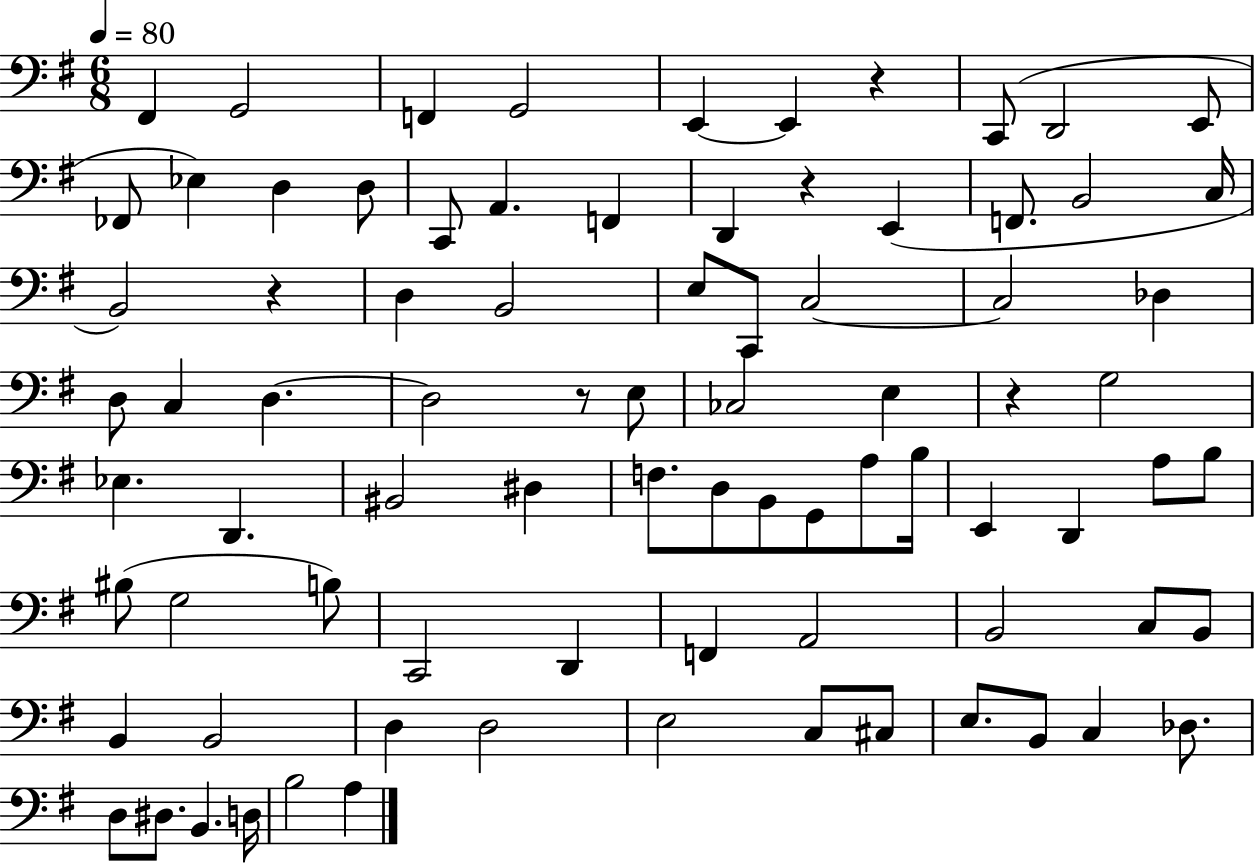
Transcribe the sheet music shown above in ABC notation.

X:1
T:
M:6/8
L:1/8
Q:1/4=80
K:G clef=bass
F,,2 G,,4 | =F,,2 G,,4 | E,,2- E,,2 z2 | (C,, D,,4 E,, |
_F,, _E,2) D,2 D, | C,, A,,3 =F,,2 | D,,2 z2 (E,,2 | =F,,3/2 B,,4 C,/2 |
B,,4) z2 | D,2 B,,4 | E, C,, C,4- | C,4 _D,2 |
D, C,2 D,3- | D,4 z E, | _C,4 E,2 | z2 G,4 |
_E,3 D,,3 | ^B,,4 ^D,2 | =F,3/2 D, B,, G,, A, B,/2 | E,,2 D,,2 A, B, |
(^B, G,4 =B,) | C,,4 D,,2 | =F,,2 A,,4 | B,,4 C, B,, |
B,,2 B,,4 | D,2 D,4 | E,4 C, ^C, | E,3/2 B,, C,2 _D,3/2 |
D, ^D,3/2 B,,3 =D,/2 | B,4 A,2 |]